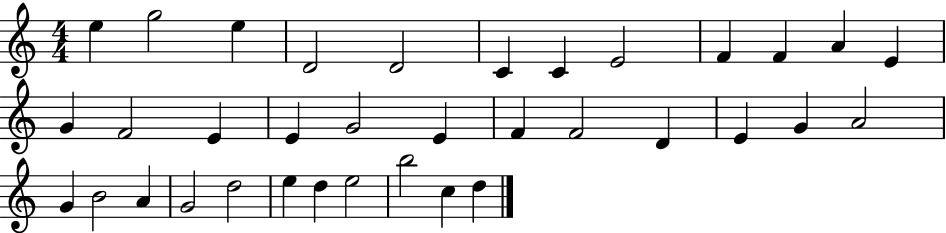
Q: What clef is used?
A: treble